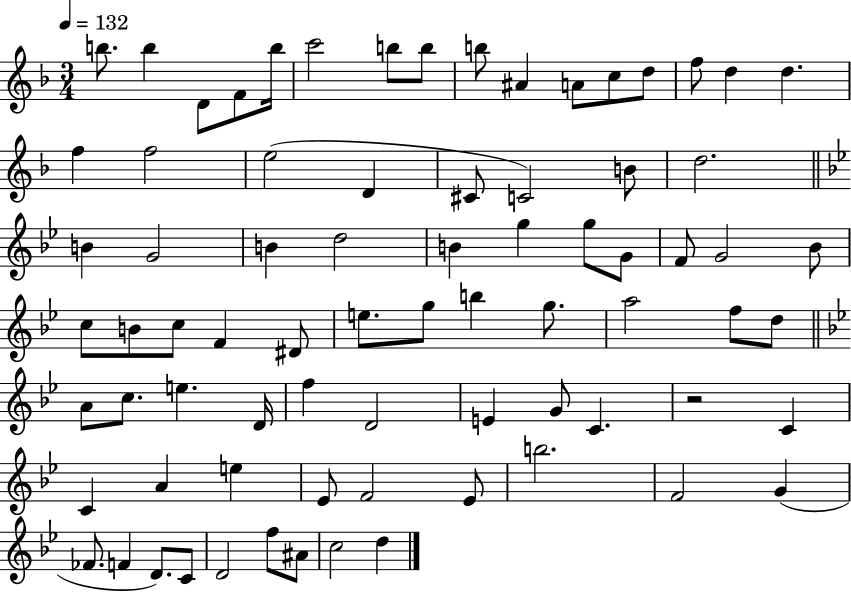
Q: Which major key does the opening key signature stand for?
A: F major